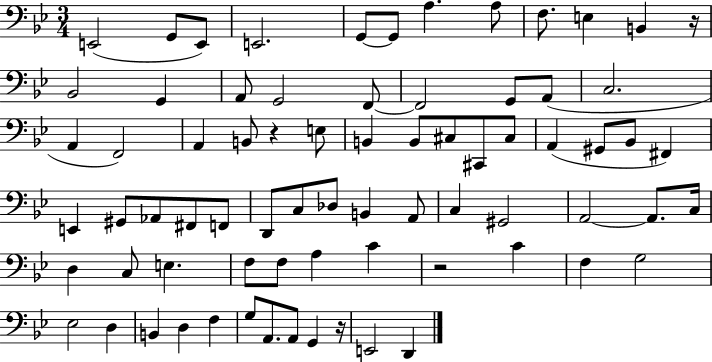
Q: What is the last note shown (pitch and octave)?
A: D2